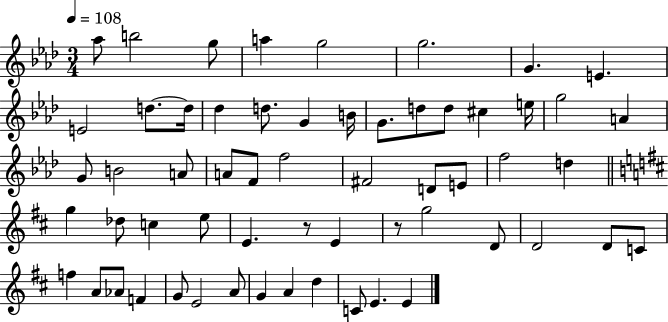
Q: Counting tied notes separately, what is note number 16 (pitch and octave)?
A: G4